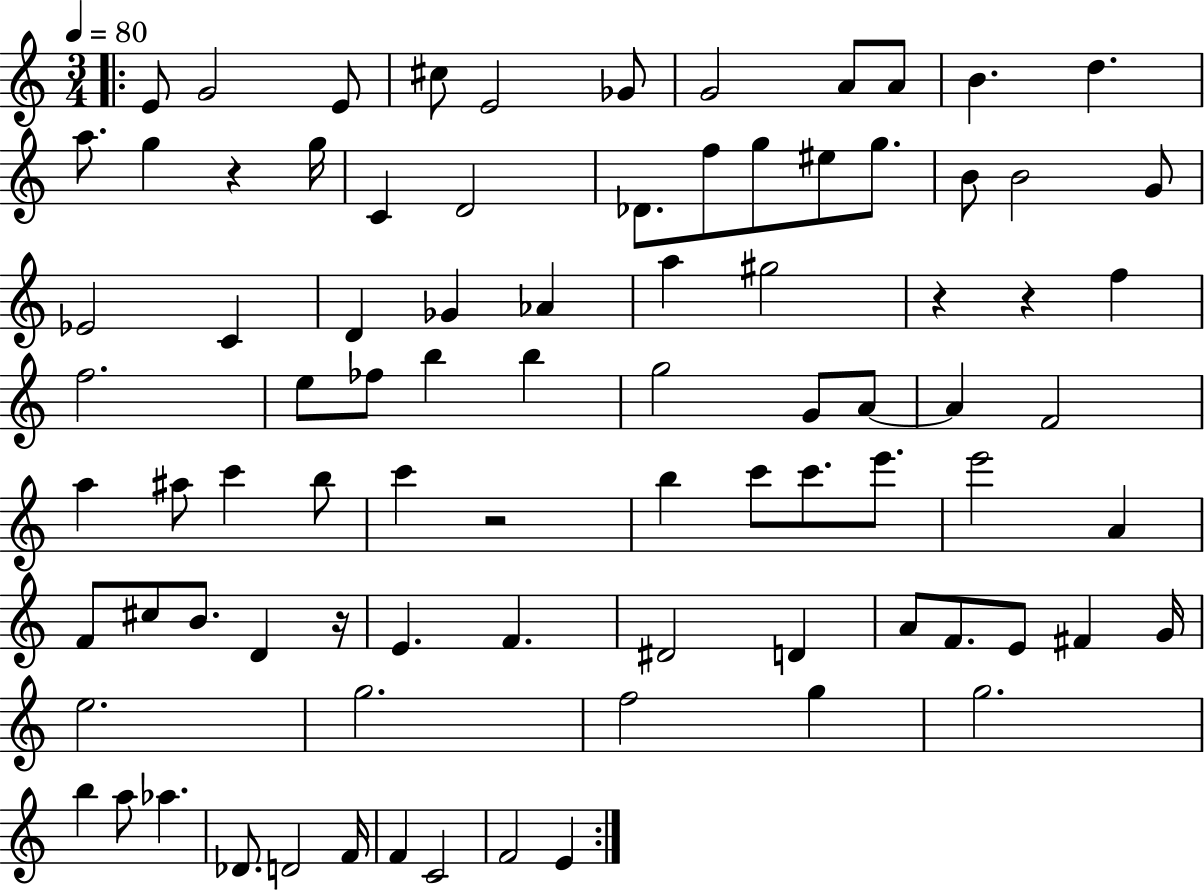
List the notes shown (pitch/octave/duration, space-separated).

E4/e G4/h E4/e C#5/e E4/h Gb4/e G4/h A4/e A4/e B4/q. D5/q. A5/e. G5/q R/q G5/s C4/q D4/h Db4/e. F5/e G5/e E#5/e G5/e. B4/e B4/h G4/e Eb4/h C4/q D4/q Gb4/q Ab4/q A5/q G#5/h R/q R/q F5/q F5/h. E5/e Fb5/e B5/q B5/q G5/h G4/e A4/e A4/q F4/h A5/q A#5/e C6/q B5/e C6/q R/h B5/q C6/e C6/e. E6/e. E6/h A4/q F4/e C#5/e B4/e. D4/q R/s E4/q. F4/q. D#4/h D4/q A4/e F4/e. E4/e F#4/q G4/s E5/h. G5/h. F5/h G5/q G5/h. B5/q A5/e Ab5/q. Db4/e. D4/h F4/s F4/q C4/h F4/h E4/q